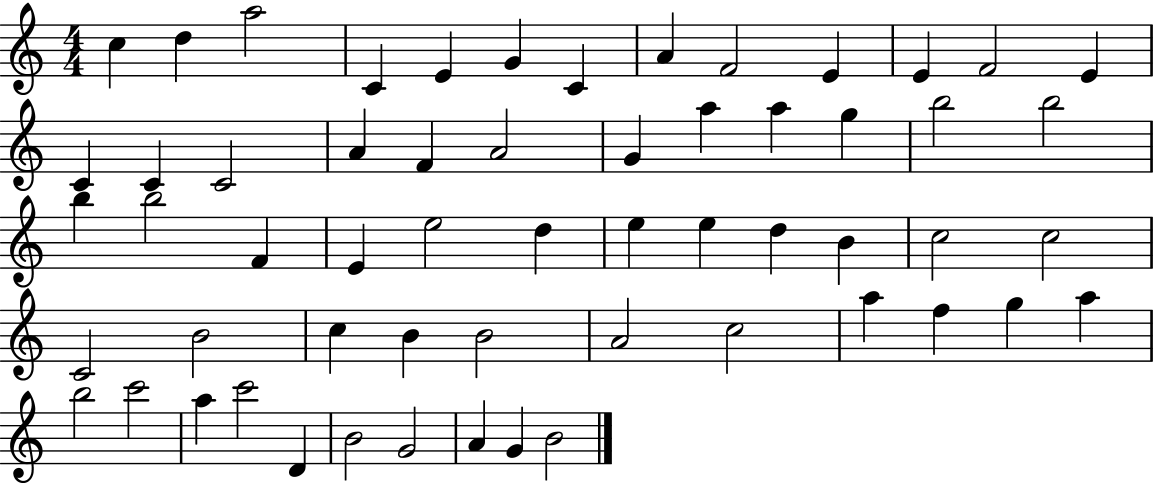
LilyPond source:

{
  \clef treble
  \numericTimeSignature
  \time 4/4
  \key c \major
  c''4 d''4 a''2 | c'4 e'4 g'4 c'4 | a'4 f'2 e'4 | e'4 f'2 e'4 | \break c'4 c'4 c'2 | a'4 f'4 a'2 | g'4 a''4 a''4 g''4 | b''2 b''2 | \break b''4 b''2 f'4 | e'4 e''2 d''4 | e''4 e''4 d''4 b'4 | c''2 c''2 | \break c'2 b'2 | c''4 b'4 b'2 | a'2 c''2 | a''4 f''4 g''4 a''4 | \break b''2 c'''2 | a''4 c'''2 d'4 | b'2 g'2 | a'4 g'4 b'2 | \break \bar "|."
}